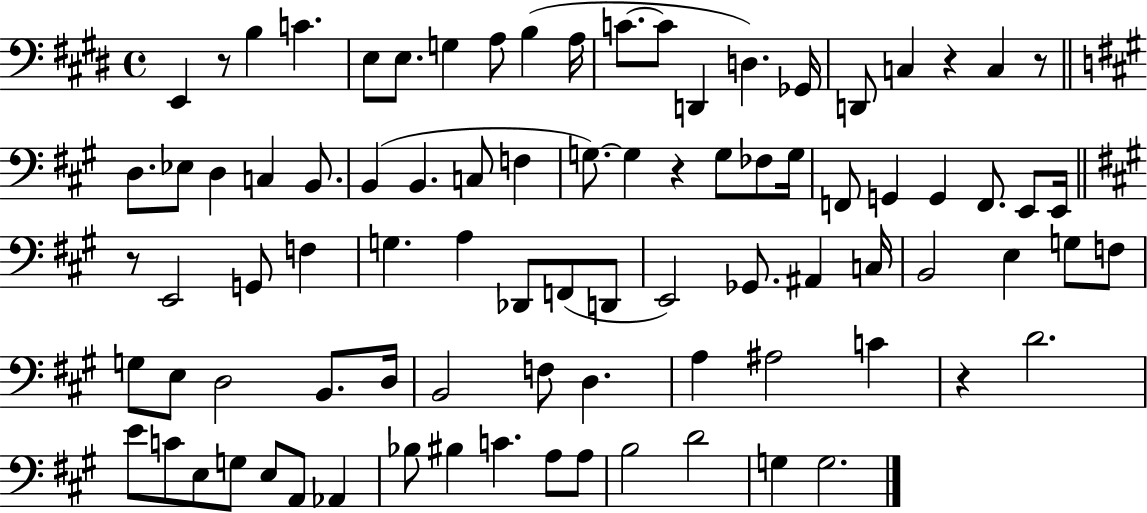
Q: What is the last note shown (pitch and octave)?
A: G3